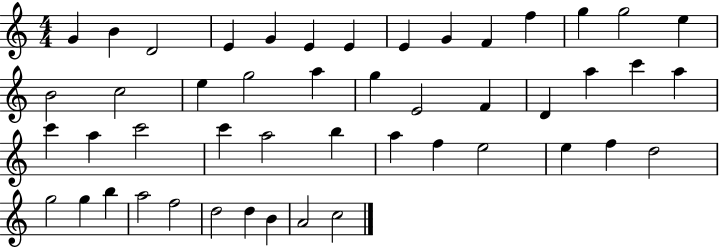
G4/q B4/q D4/h E4/q G4/q E4/q E4/q E4/q G4/q F4/q F5/q G5/q G5/h E5/q B4/h C5/h E5/q G5/h A5/q G5/q E4/h F4/q D4/q A5/q C6/q A5/q C6/q A5/q C6/h C6/q A5/h B5/q A5/q F5/q E5/h E5/q F5/q D5/h G5/h G5/q B5/q A5/h F5/h D5/h D5/q B4/q A4/h C5/h